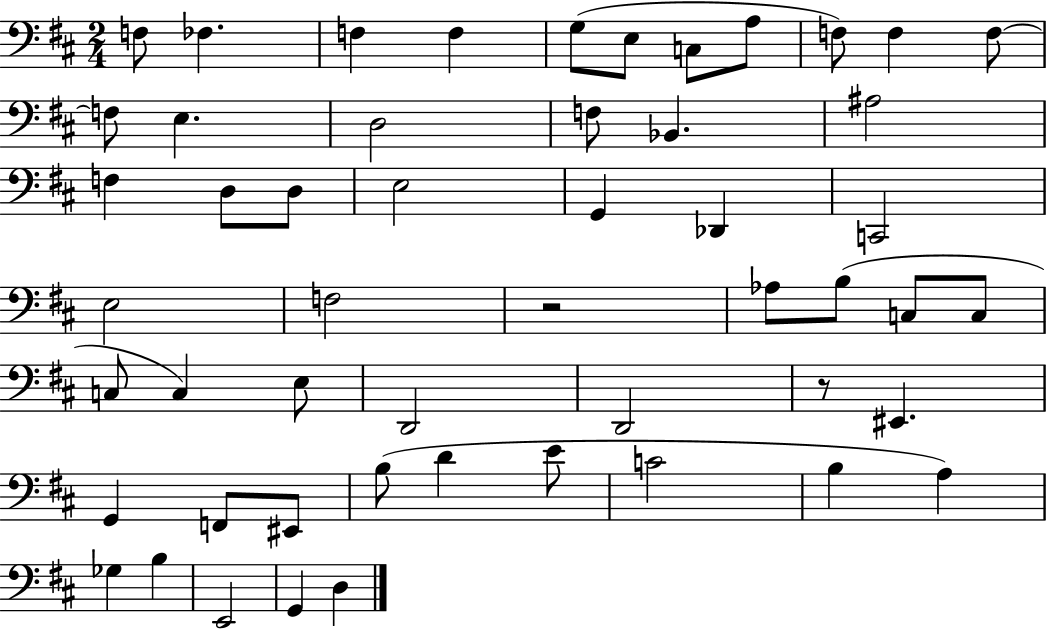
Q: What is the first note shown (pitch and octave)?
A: F3